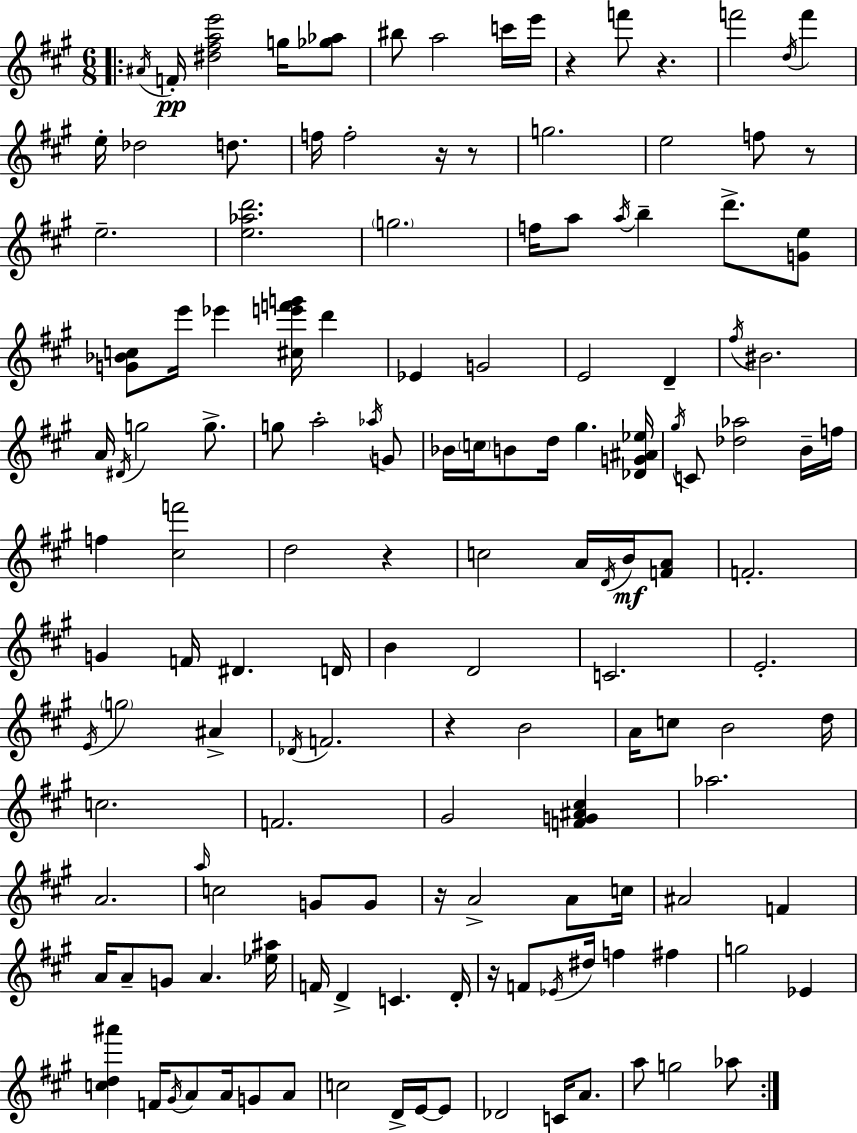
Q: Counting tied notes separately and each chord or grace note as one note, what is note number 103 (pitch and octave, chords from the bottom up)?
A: A4